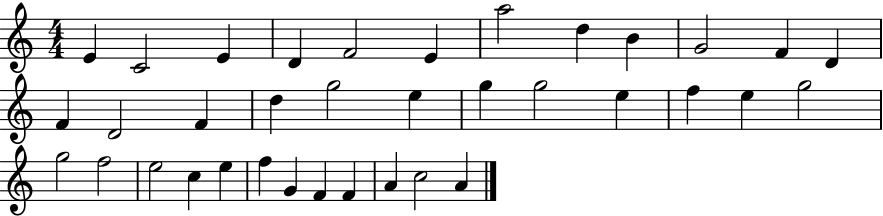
E4/q C4/h E4/q D4/q F4/h E4/q A5/h D5/q B4/q G4/h F4/q D4/q F4/q D4/h F4/q D5/q G5/h E5/q G5/q G5/h E5/q F5/q E5/q G5/h G5/h F5/h E5/h C5/q E5/q F5/q G4/q F4/q F4/q A4/q C5/h A4/q